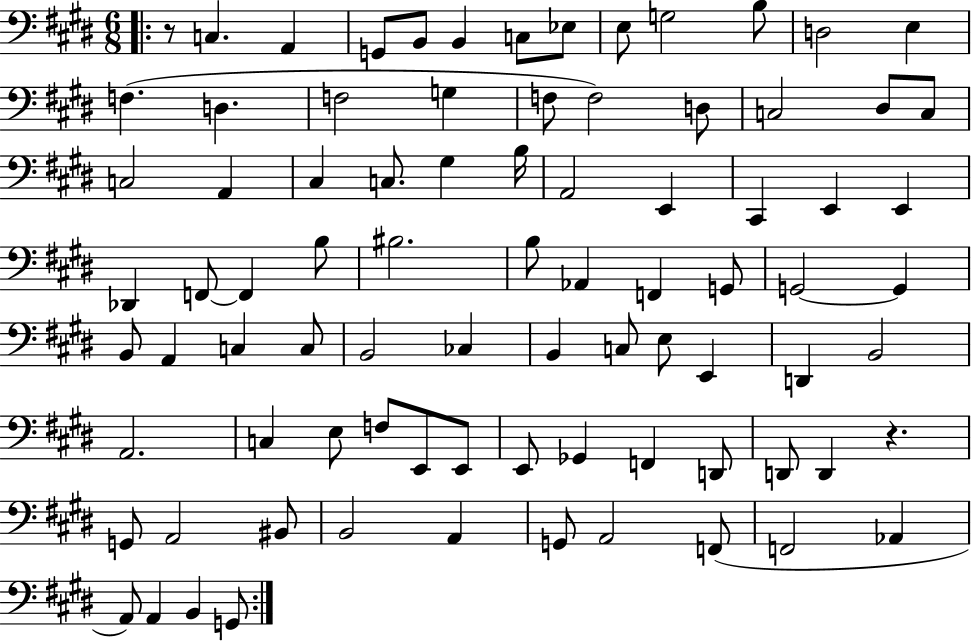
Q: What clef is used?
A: bass